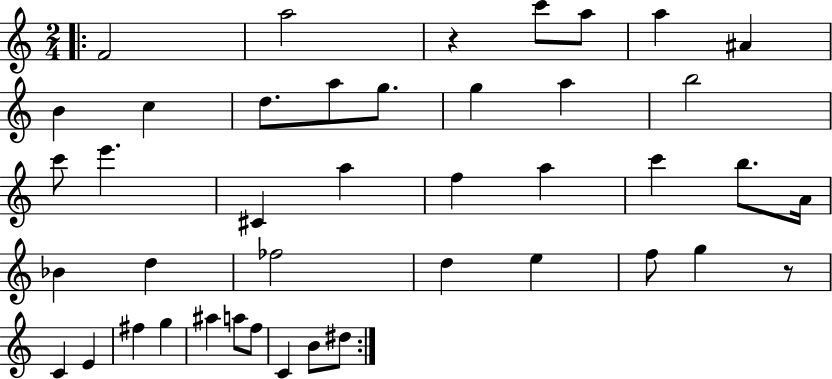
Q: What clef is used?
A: treble